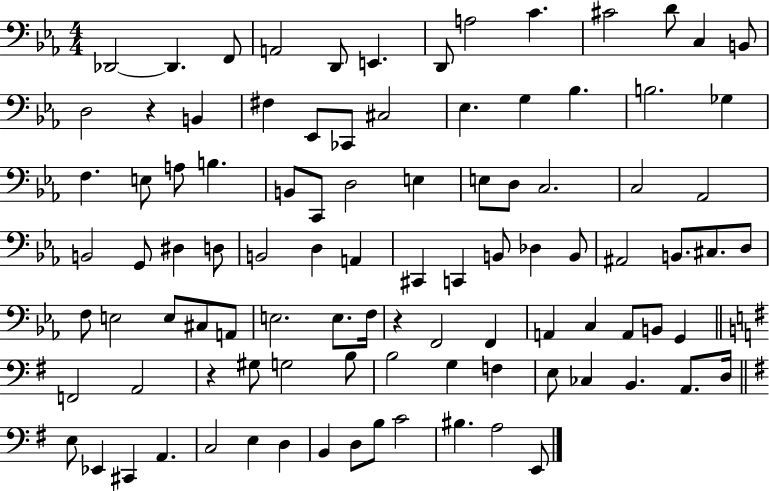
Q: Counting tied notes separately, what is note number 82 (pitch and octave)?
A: E3